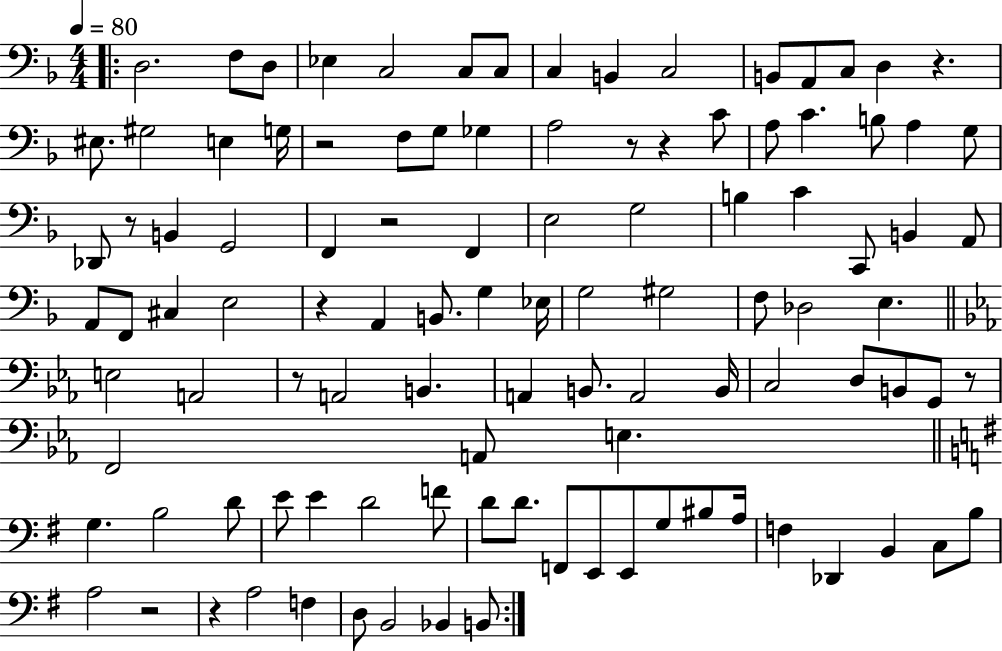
{
  \clef bass
  \numericTimeSignature
  \time 4/4
  \key f \major
  \tempo 4 = 80
  \repeat volta 2 { \bar ".|:" d2. f8 d8 | ees4 c2 c8 c8 | c4 b,4 c2 | b,8 a,8 c8 d4 r4. | \break eis8. gis2 e4 g16 | r2 f8 g8 ges4 | a2 r8 r4 c'8 | a8 c'4. b8 a4 g8 | \break des,8 r8 b,4 g,2 | f,4 r2 f,4 | e2 g2 | b4 c'4 c,8 b,4 a,8 | \break a,8 f,8 cis4 e2 | r4 a,4 b,8. g4 ees16 | g2 gis2 | f8 des2 e4. | \break \bar "||" \break \key c \minor e2 a,2 | r8 a,2 b,4. | a,4 b,8. a,2 b,16 | c2 d8 b,8 g,8 r8 | \break f,2 a,8 e4. | \bar "||" \break \key e \minor g4. b2 d'8 | e'8 e'4 d'2 f'8 | d'8 d'8. f,8 e,8 e,8 g8 bis8 a16 | f4 des,4 b,4 c8 b8 | \break a2 r2 | r4 a2 f4 | d8 b,2 bes,4 b,8 | }
}